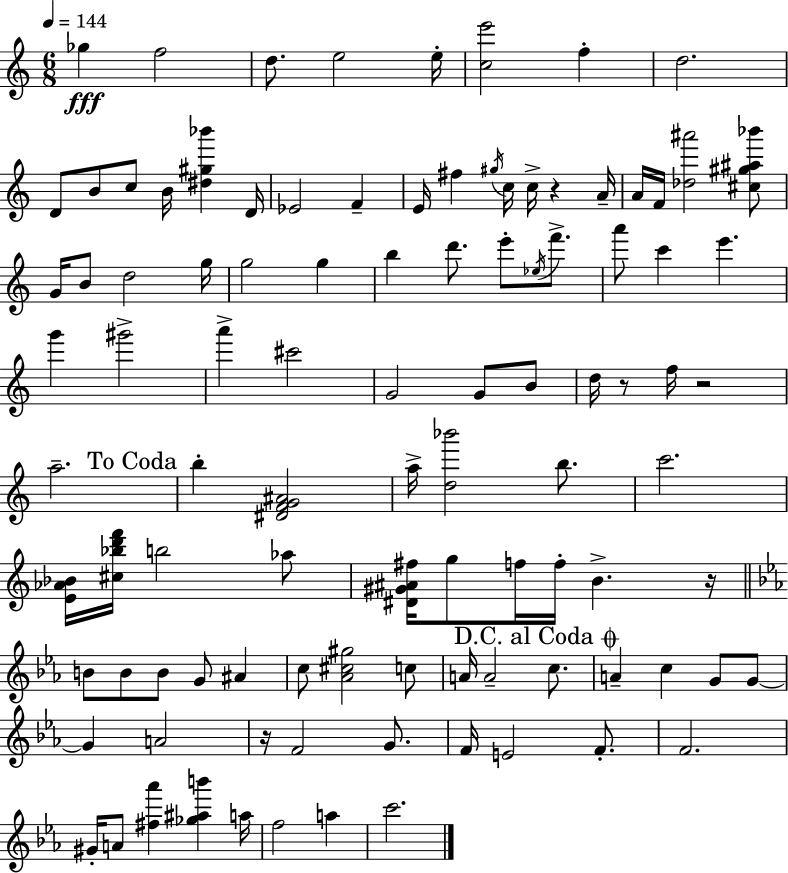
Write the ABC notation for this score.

X:1
T:
M:6/8
L:1/8
Q:1/4=144
K:C
!fff!_g2 f4 | d3/2 e4 .e/2 | [ce']4 .f2 | d6 |
D B c B/2 [^d^g_b']2 =D/2 | _E4 !tenuto!F2 | E/2 ^f2 {/^g/2} c/2 !accent!c/2 z2 !tenuto!A/2 | A/2 F/2 [_d^a']4 [^c^g^a_b'] |
G/2 B d4 g/2 | g4 g2 | b2 d'3/2 .e' {/_e/2} !accent!f'3/2 | a' c'2 e'3 |
g'2 !accent!^g'4 | !accent!a'2 ^c'4 | G4 G B | d/2 z f/2 z4 |
!tenuto!a6 "^To Coda"| .b2 [^DFG^A]4 | !accent!a/2 [d_b']4 =b3/2 | c'6 |
[E_A_B]/2 [^c_bd'f']/2 =b4 _a | [^D^G^A^f]/2 =g =f/2 .=f/2 !accent!B3 z/2 ||
K:Eb
=B =B =B G ^A2 | c [A^c^g]4 =c | =A/2 !tenuto!=A4 c3/2 "^D.C. al Coda"| !coda!!tenuto!=A2 c2 G G- |
G2 =A4 | z/2 F4 G3/2 | F/2 =E4 .F3/2 | F6 |
.^G/2 =A [^f_a']2 [_g^a=b']2 =a/2 | f4 =a2 | c'6 |]